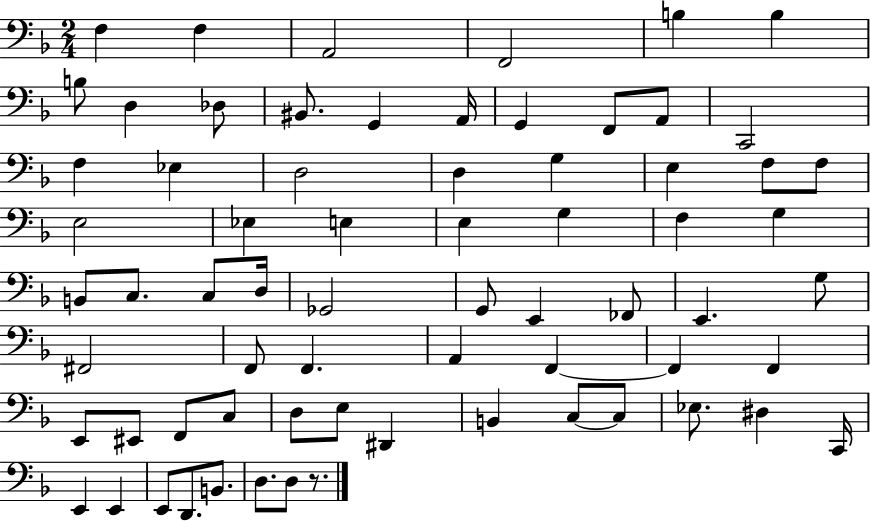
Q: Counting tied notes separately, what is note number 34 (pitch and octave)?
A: C3